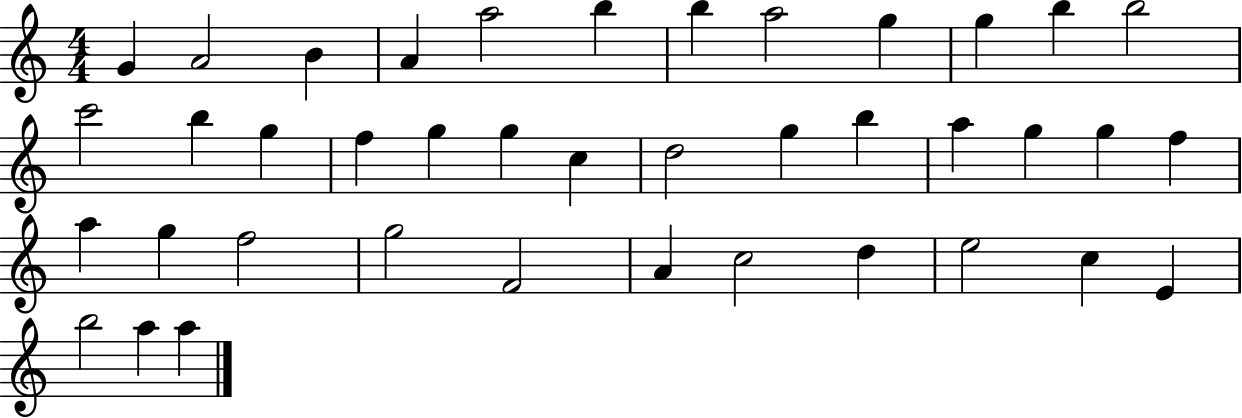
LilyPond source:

{
  \clef treble
  \numericTimeSignature
  \time 4/4
  \key c \major
  g'4 a'2 b'4 | a'4 a''2 b''4 | b''4 a''2 g''4 | g''4 b''4 b''2 | \break c'''2 b''4 g''4 | f''4 g''4 g''4 c''4 | d''2 g''4 b''4 | a''4 g''4 g''4 f''4 | \break a''4 g''4 f''2 | g''2 f'2 | a'4 c''2 d''4 | e''2 c''4 e'4 | \break b''2 a''4 a''4 | \bar "|."
}